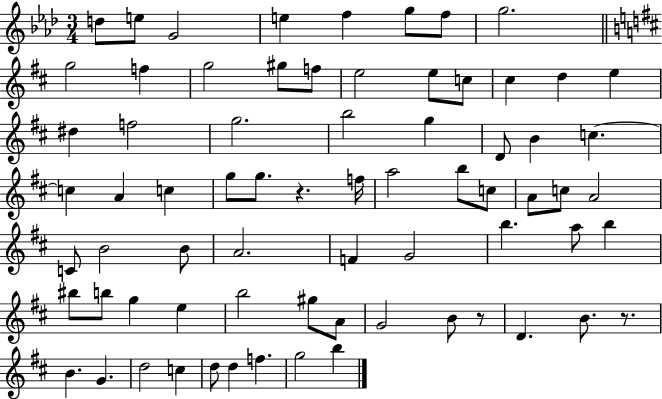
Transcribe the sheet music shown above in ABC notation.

X:1
T:
M:3/4
L:1/8
K:Ab
=d =e G4 | =e2 f2 g f | g6 ||
K:D
g4 =f2 | g4 ^g =f | e4 e =c | c2 d2 e2 |
^d2 =f4 | g6 | b4 g2 | D B2 =c3- |
=c2 A2 =c2 | g g3/2 z3 =f/2 | a4 b =c | A =c A4 |
=C B4 B | A6 | =F2 G4 | b3 a b2 |
^b =b g2 e2 | b4 ^g A | G4 B z | D3 B3/2 z3/2 |
B3 G3 | d4 =c2 | d d2 =f3 | g4 b2 |]